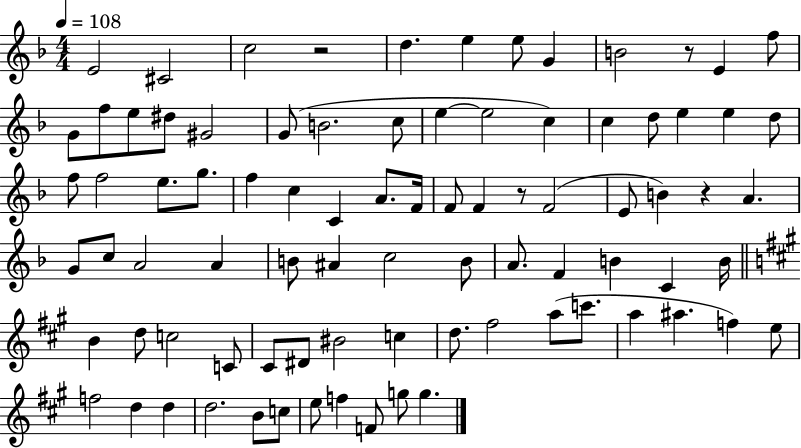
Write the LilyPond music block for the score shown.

{
  \clef treble
  \numericTimeSignature
  \time 4/4
  \key f \major
  \tempo 4 = 108
  e'2 cis'2 | c''2 r2 | d''4. e''4 e''8 g'4 | b'2 r8 e'4 f''8 | \break g'8 f''8 e''8 dis''8 gis'2 | g'8( b'2. c''8 | e''4~ e''2 c''4) | c''4 d''8 e''4 e''4 d''8 | \break f''8 f''2 e''8. g''8. | f''4 c''4 c'4 a'8. f'16 | f'8 f'4 r8 f'2( | e'8 b'4) r4 a'4. | \break g'8 c''8 a'2 a'4 | b'8 ais'4 c''2 b'8 | a'8. f'4 b'4 c'4 b'16 | \bar "||" \break \key a \major b'4 d''8 c''2 c'8 | cis'8 dis'8 bis'2 c''4 | d''8. fis''2 a''8( c'''8. | a''4 ais''4. f''4) e''8 | \break f''2 d''4 d''4 | d''2. b'8 c''8 | e''8 f''4 f'8 g''8 g''4. | \bar "|."
}